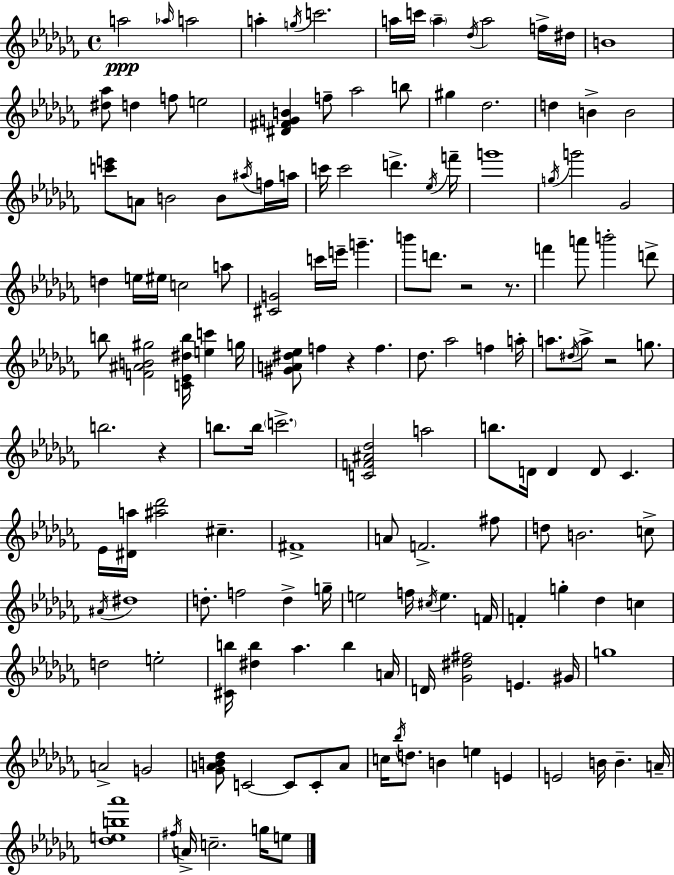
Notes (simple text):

A5/h {Ab5/s} A5/h A5/q {G5/s} C6/h. A5/s C6/s A5/q {Db5/s} A5/h F5/s D#5/s B4/w [D#5,Ab5]/e D5/q F5/e E5/h [D#4,F#4,G4,B4]/q F5/e Ab5/h B5/e G#5/q Db5/h. D5/q B4/q B4/h [C6,E6]/e A4/e B4/h B4/e {A#5/s} F5/s A5/s C6/s C6/h D6/q. {Eb5/s} F6/s G6/w {G5/s} G6/h Gb4/h D5/q E5/s E#5/s C5/h A5/e [C#4,G4]/h C6/s E6/s G6/q. B6/e D6/e. R/h R/e. F6/q A6/e B6/h D6/e B5/e [F4,A#4,B4,G#5]/h [C4,Eb4,D#5,B5]/s [E5,C6]/q G5/s [G#4,A4,D#5,Eb5]/e F5/q R/q F5/q. Db5/e. Ab5/h F5/q A5/s A5/e. {D#5/s} A5/e R/h G5/e. B5/h. R/q B5/e. B5/s C6/h. [C4,F4,A#4,Db5]/h A5/h B5/e. D4/s D4/q D4/e Cb4/q. Eb4/s [D#4,A5]/s [A#5,Db6]/h C#5/q. F#4/w A4/e F4/h. F#5/e D5/e B4/h. C5/e {A#4/s} D#5/w D5/e. F5/h D5/q G5/s E5/h F5/s {C#5/s} E5/q. F4/s F4/q G5/q Db5/q C5/q D5/h E5/h [C#4,B5]/s [D#5,B5]/q Ab5/q. B5/q A4/s D4/s [Gb4,D#5,F#5]/h E4/q. G#4/s G5/w A4/h G4/h [Gb4,A4,B4,Db5]/e C4/h C4/e C4/e A4/e C5/s {Bb5/s} D5/e. B4/q E5/q E4/q E4/h B4/s B4/q. A4/s [Db5,E5,B5,Ab6]/w {F#5/s} A4/s C5/h. G5/s E5/e